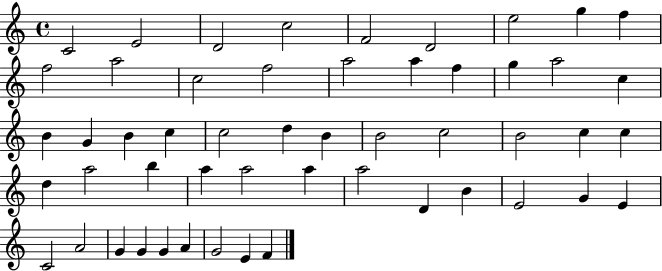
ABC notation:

X:1
T:
M:C
L:1/8
K:C
C4 E4 | D4 c4 | F4 D4 | e4 g2 f2 |
f4 a4 | c4 f4 | a4 a2 f2 | g2 a4 c2 |
B2 G2 B2 c2 | c4 d2 B2 | B4 c4 | B4 c2 c2 |
d2 a4 b2 | a2 a4 a2 | a4 D2 B2 | E4 G2 E2 |
C4 A4 | G2 G2 G2 A2 | G4 E2 F2 |]